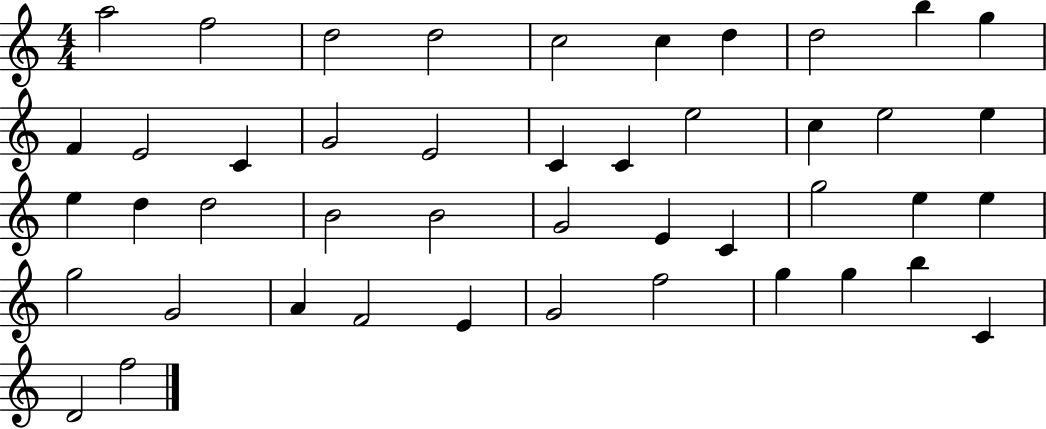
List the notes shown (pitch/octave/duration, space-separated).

A5/h F5/h D5/h D5/h C5/h C5/q D5/q D5/h B5/q G5/q F4/q E4/h C4/q G4/h E4/h C4/q C4/q E5/h C5/q E5/h E5/q E5/q D5/q D5/h B4/h B4/h G4/h E4/q C4/q G5/h E5/q E5/q G5/h G4/h A4/q F4/h E4/q G4/h F5/h G5/q G5/q B5/q C4/q D4/h F5/h